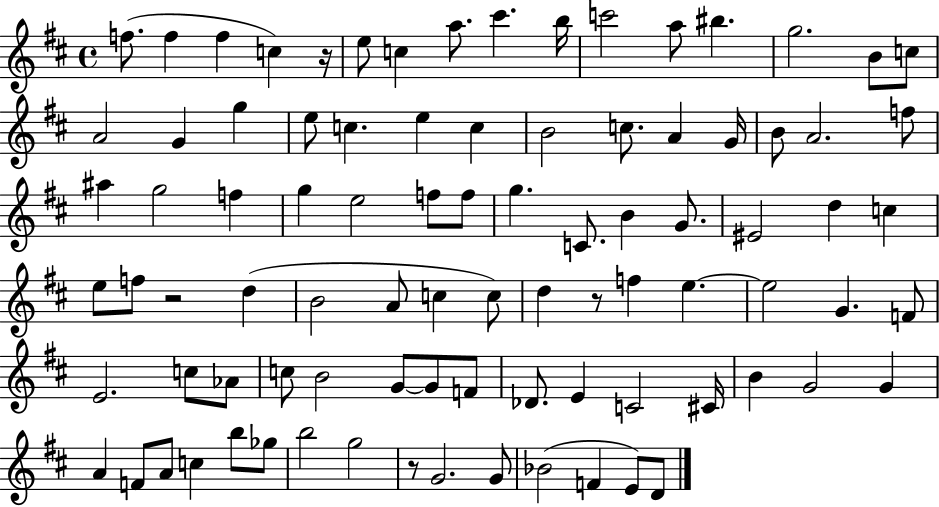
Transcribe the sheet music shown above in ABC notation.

X:1
T:
M:C
L:1/8
K:D
(=f3/2 =f2 =f2 =c2) z/2 | e =c2 a3/2 ^c'3 b/2 | =c'4 a ^b3 | g6 B =c |
A4 G2 g2 | e =c3 e2 =c2 | B4 =c3/2 A2 G/2 | B A6 =f |
^a2 g4 =f2 | g2 e4 =f =f | g3 =C3/2 B2 G3/2 | ^E4 d2 =c2 |
e =f z4 (d2 | B4 A =c2 =c) | d2 z =f2 e3- | e4 G3 =F |
E6 =c _A | =c B4 G- G =F | _D3/2 E2 =C4 ^C/2 | B2 G4 G2 |
A2 =F A =c2 b _g | b4 g4 | z G6 G | (_B4 =F2 E) D |]